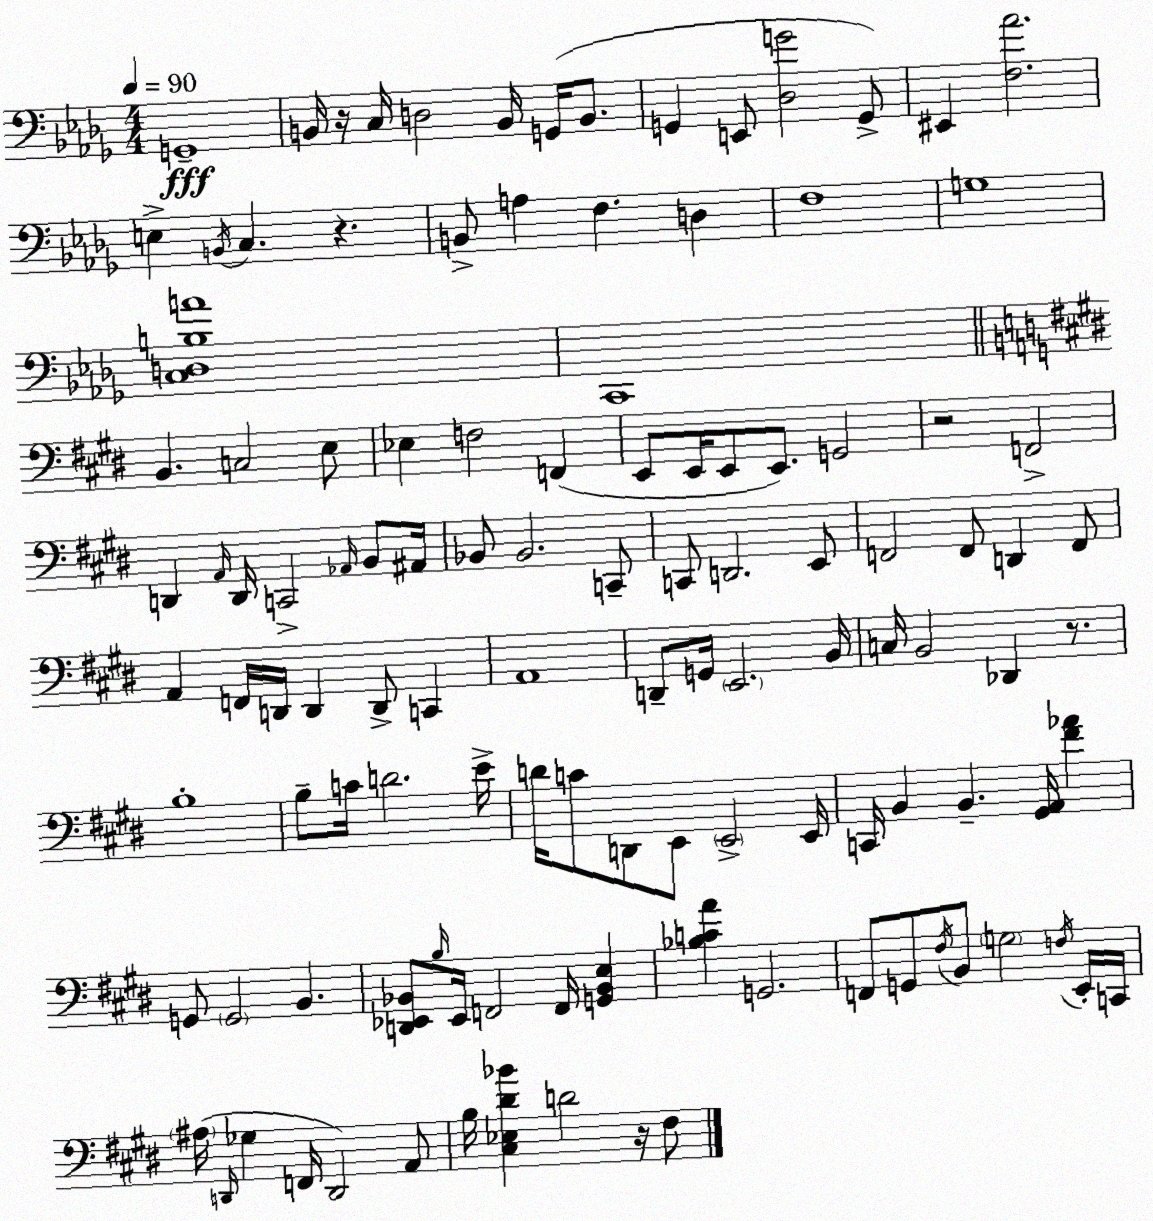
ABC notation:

X:1
T:
M:4/4
L:1/8
Q:1/4=90
K:Bbm clef=bass
!fff!!tenuto!=G,,8 | =B,,/2 z/2 C,/2 =D,4 =B,,/2 (=G,,/2 =B,,3/2 | =G,,2 =E,, [D,=G]4 !accent!=G,,) | ^E,,2 [F,A]6 |
!accent!=E,2 {/=B,,/2} C,3 z3 | !accent!=B,, =A,2 F,3 =D,2 | F,8 | =G,8 |
[C,=D,=B,=A]8 | C,,8 ||
K:E clef=bass
B,,3 =C,4 E, | _E,2 =F,4 (=F,,2 | E,, E,,/2 E,, E,,3/2) =G,,4 | z4 !accent!=F,,4 |
=D,,2 {A,,/2} =D,,/2 !accent!=C,,4 {_A,,/2} B,, ^A,,/2 | _B,, _B,,6 !tenuto!=C,, | =C,, =D,,6 E,, | =F,,4 =F,, =D,,2 =F,, |
A,,2 =F,,/2 =D,,/2 =D,,2 !accent!=D,, =C,,2 | A,,8 | !tenuto!=D,, =G,,/2 E,,6 B,,/2 | =C,/2 B,,4 _D,,2 z3/2 |
.B,8 | !tenuto!B, =C/2 =D6 !accent!E/2 | =D/2 =C =D,, E,, !accent!E,,4 E,,/2 | =C,,/2 B,,2 !tenuto!B,,3 [G,,A,,]/2 [F_A]2 |
=G,, =G,,4 B,,3 | [=D,,_E,,_B,,] {=B,/2} _E,,/2 =F,,4 =F,,/2 [=G,,_B,,=E,]2 | [_B,=CA]2 =G,,6 | =F,, =G,, {/^F,/2} B,, =G,4 {/=F,/2} .E,,/2 =C,,/2 |
(^A,/2 {=D,,/2} _G,2 =F,,/2 =D,,4) =A,, | B,/2 [C,_E,D_B]2 =D4 z/2 F, |]